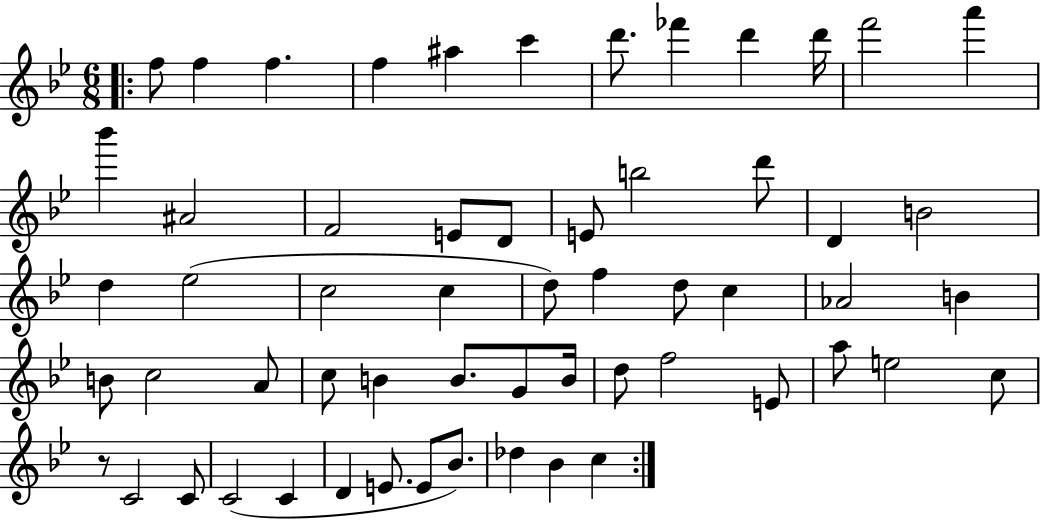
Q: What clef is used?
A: treble